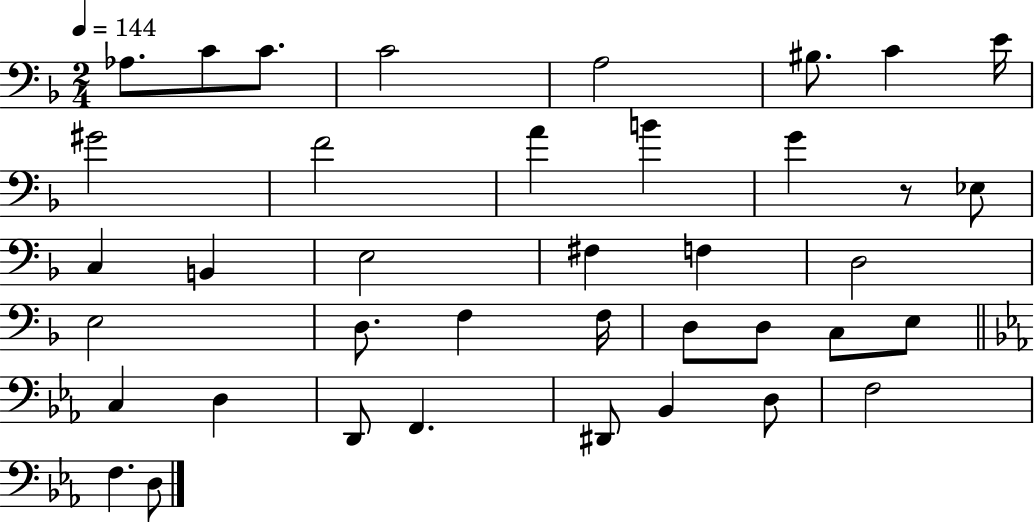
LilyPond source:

{
  \clef bass
  \numericTimeSignature
  \time 2/4
  \key f \major
  \tempo 4 = 144
  aes8. c'8 c'8. | c'2 | a2 | bis8. c'4 e'16 | \break gis'2 | f'2 | a'4 b'4 | g'4 r8 ees8 | \break c4 b,4 | e2 | fis4 f4 | d2 | \break e2 | d8. f4 f16 | d8 d8 c8 e8 | \bar "||" \break \key c \minor c4 d4 | d,8 f,4. | dis,8 bes,4 d8 | f2 | \break f4. d8 | \bar "|."
}